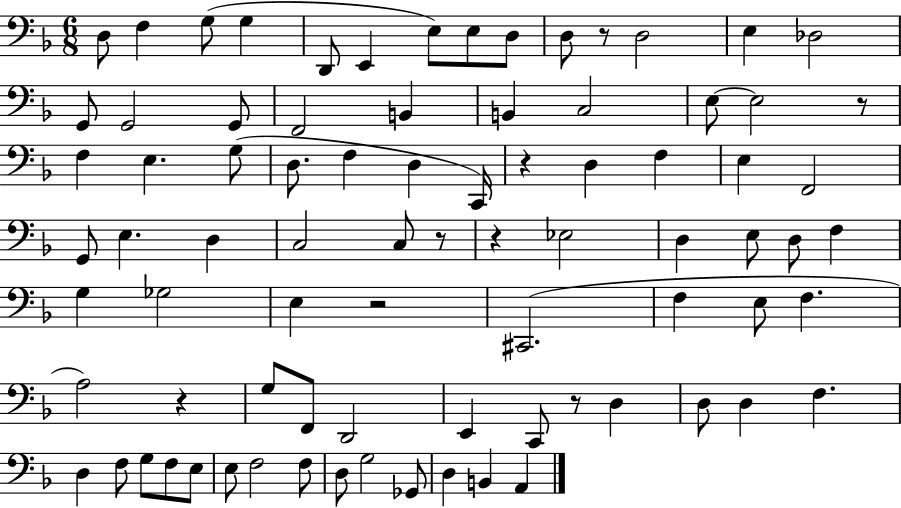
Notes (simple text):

D3/e F3/q G3/e G3/q D2/e E2/q E3/e E3/e D3/e D3/e R/e D3/h E3/q Db3/h G2/e G2/h G2/e F2/h B2/q B2/q C3/h E3/e E3/h R/e F3/q E3/q. G3/e D3/e. F3/q D3/q C2/s R/q D3/q F3/q E3/q F2/h G2/e E3/q. D3/q C3/h C3/e R/e R/q Eb3/h D3/q E3/e D3/e F3/q G3/q Gb3/h E3/q R/h C#2/h. F3/q E3/e F3/q. A3/h R/q G3/e F2/e D2/h E2/q C2/e R/e D3/q D3/e D3/q F3/q. D3/q F3/e G3/e F3/e E3/e E3/e F3/h F3/e D3/e G3/h Gb2/e D3/q B2/q A2/q